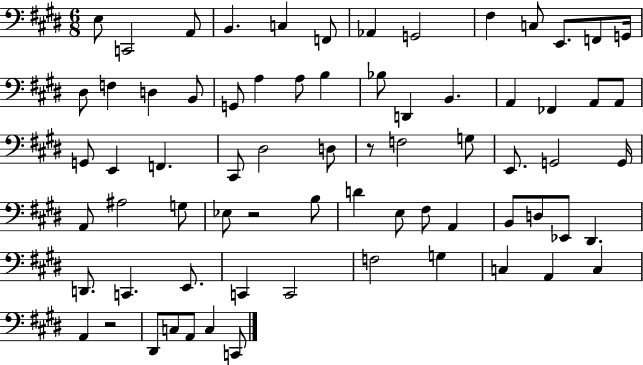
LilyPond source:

{
  \clef bass
  \numericTimeSignature
  \time 6/8
  \key e \major
  e8 c,2 a,8 | b,4. c4 f,8 | aes,4 g,2 | fis4 c8 e,8. f,8 g,16 | \break dis8 f4 d4 b,8 | g,8 a4 a8 b4 | bes8 d,4 b,4. | a,4 fes,4 a,8 a,8 | \break g,8 e,4 f,4. | cis,8 dis2 d8 | r8 f2 g8 | e,8. g,2 g,16 | \break a,8 ais2 g8 | ees8 r2 b8 | d'4 e8 fis8 a,4 | b,8 d8 ees,8 dis,4. | \break d,8. c,4. e,8. | c,4 c,2 | f2 g4 | c4 a,4 c4 | \break a,4 r2 | dis,8 c8 a,8 c4 c,8 | \bar "|."
}